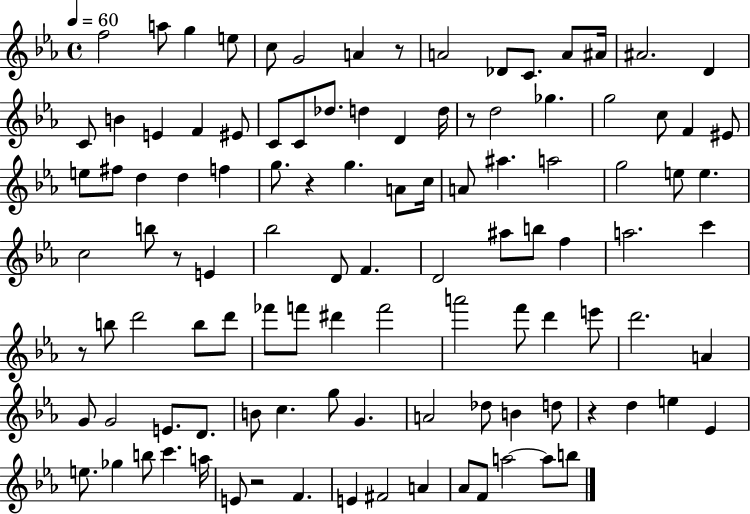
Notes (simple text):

F5/h A5/e G5/q E5/e C5/e G4/h A4/q R/e A4/h Db4/e C4/e. A4/e A#4/s A#4/h. D4/q C4/e B4/q E4/q F4/q E#4/e C4/e C4/e Db5/e. D5/q D4/q D5/s R/e D5/h Gb5/q. G5/h C5/e F4/q E#4/e E5/e F#5/e D5/q D5/q F5/q G5/e. R/q G5/q. A4/e C5/s A4/e A#5/q. A5/h G5/h E5/e E5/q. C5/h B5/e R/e E4/q Bb5/h D4/e F4/q. D4/h A#5/e B5/e F5/q A5/h. C6/q R/e B5/e D6/h B5/e D6/e Fb6/e F6/e D#6/q F6/h A6/h F6/e D6/q E6/e D6/h. A4/q G4/e G4/h E4/e. D4/e. B4/e C5/q. G5/e G4/q. A4/h Db5/e B4/q D5/e R/q D5/q E5/q Eb4/q E5/e. Gb5/q B5/e C6/q. A5/s E4/e R/h F4/q. E4/q F#4/h A4/q Ab4/e F4/e A5/h A5/e B5/e